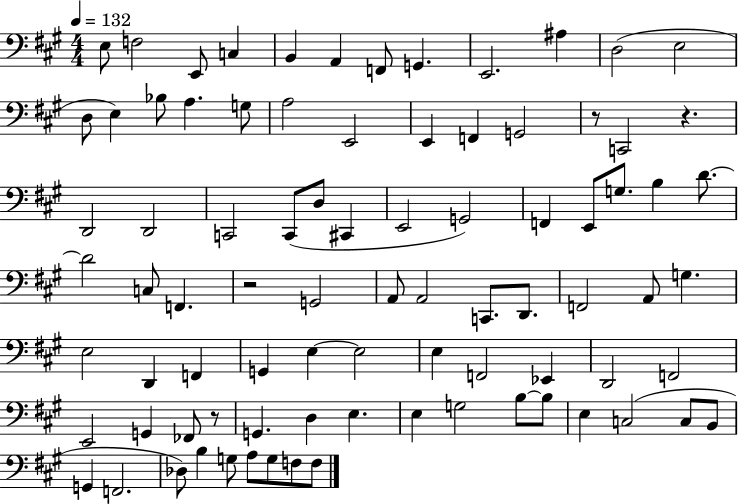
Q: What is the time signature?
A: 4/4